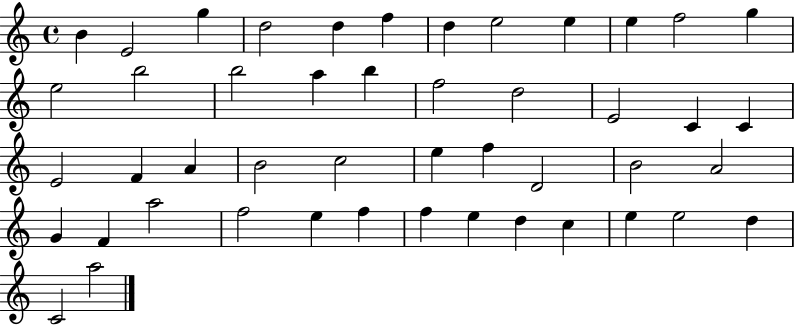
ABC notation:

X:1
T:
M:C
L:1/8
K:C
B2 E4 g2 | d4 d2 f2 | d2 e4 e2 | e2 f4 g2 |
e4 b4 | b4 a2 b2 | f4 d4 | E4 C2 C2 |
E4 F2 A2 | B4 c4 | e2 f2 D4 | B4 A4 |
G2 F2 a4 | f4 e2 f2 | f2 e2 d2 c2 | e2 e4 d2 |
C4 a4 |]